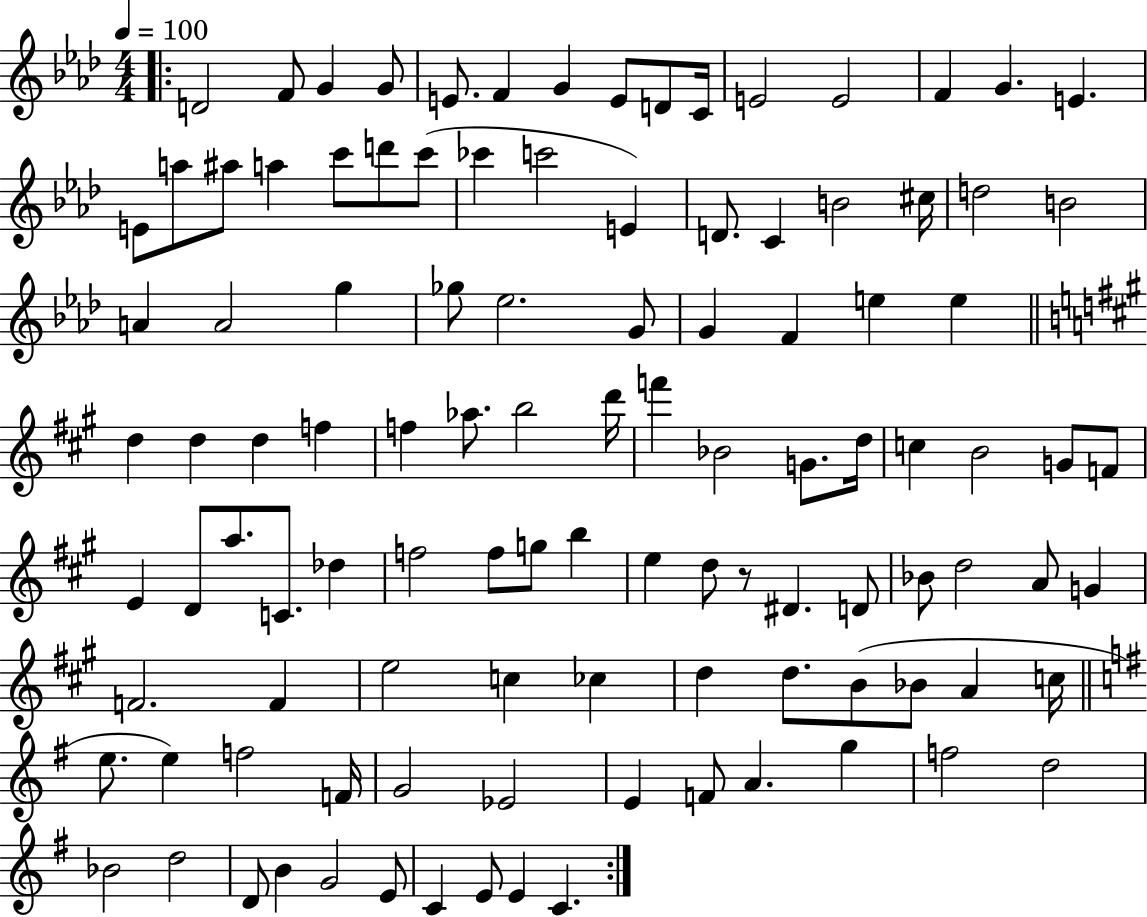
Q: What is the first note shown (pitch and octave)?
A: D4